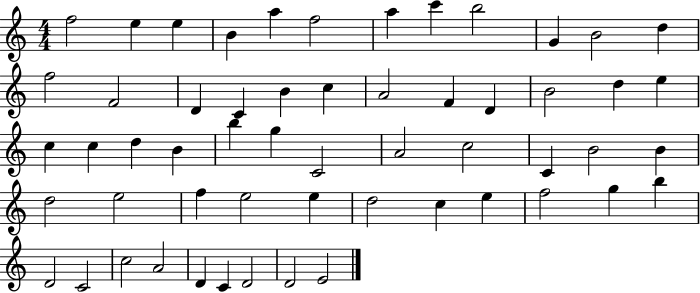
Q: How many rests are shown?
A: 0